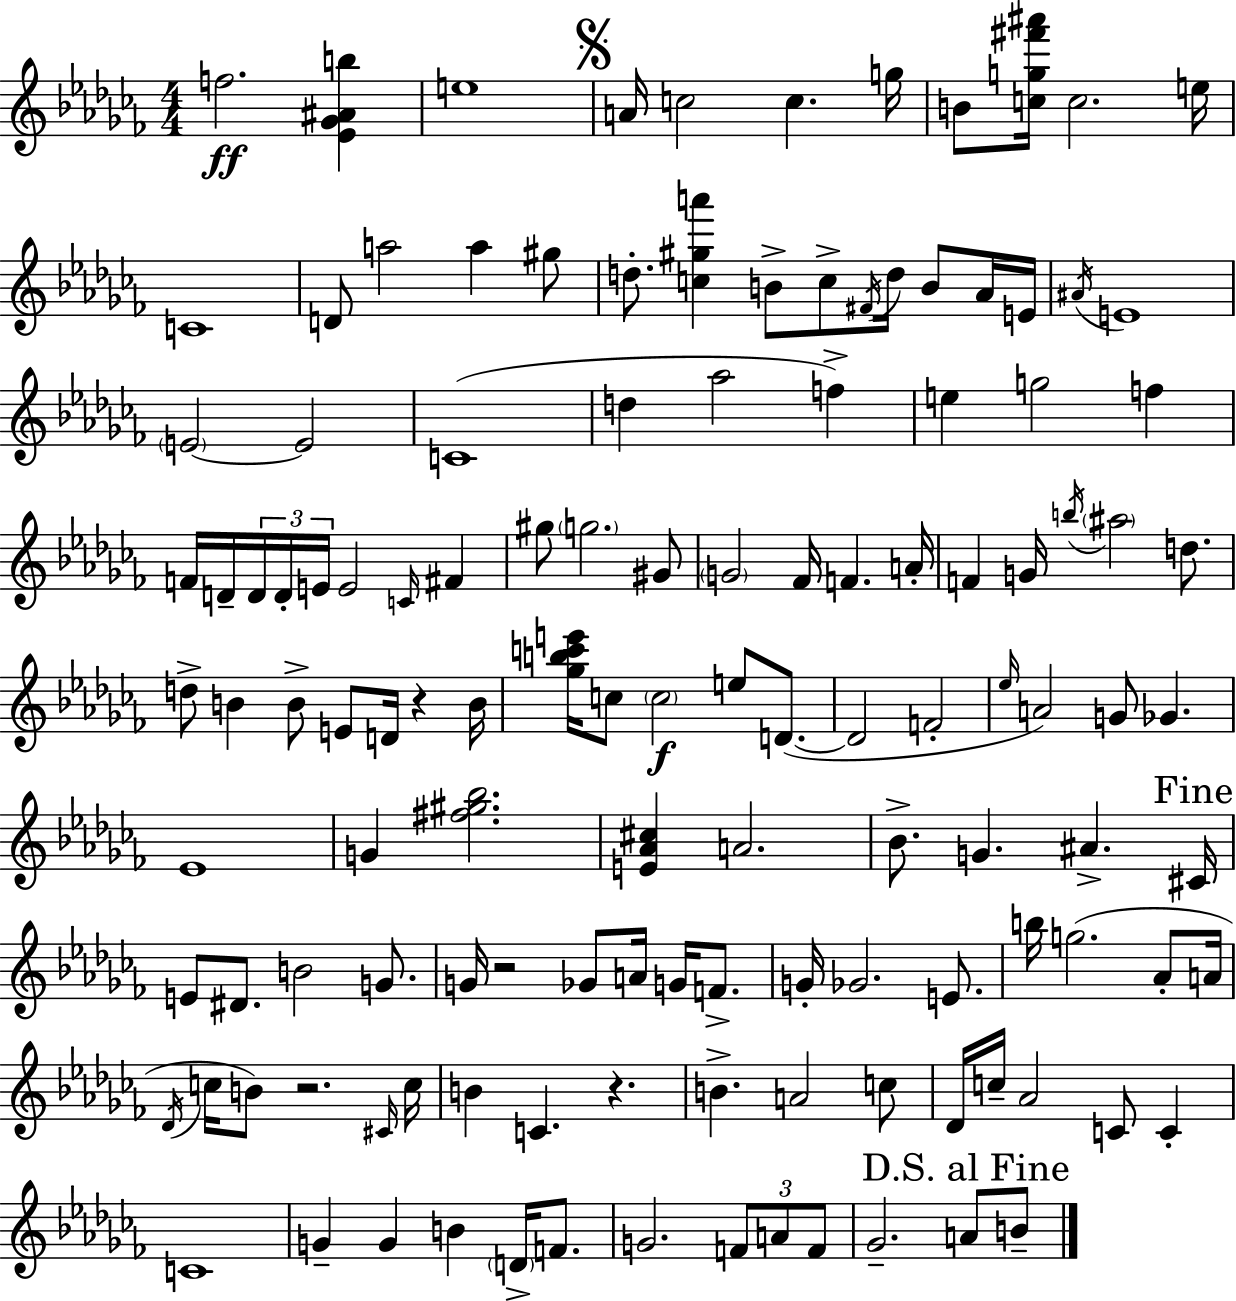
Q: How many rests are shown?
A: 4